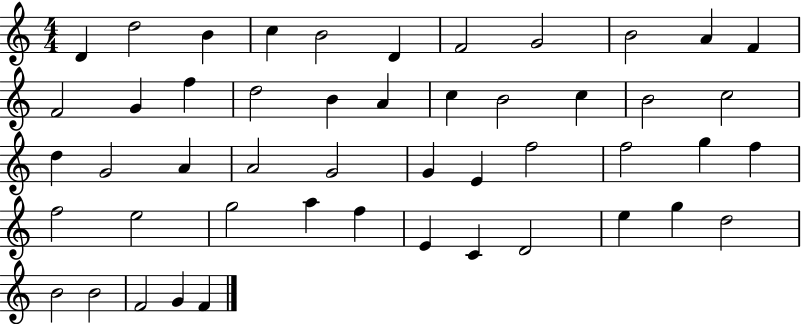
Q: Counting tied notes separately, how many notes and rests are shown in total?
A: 49